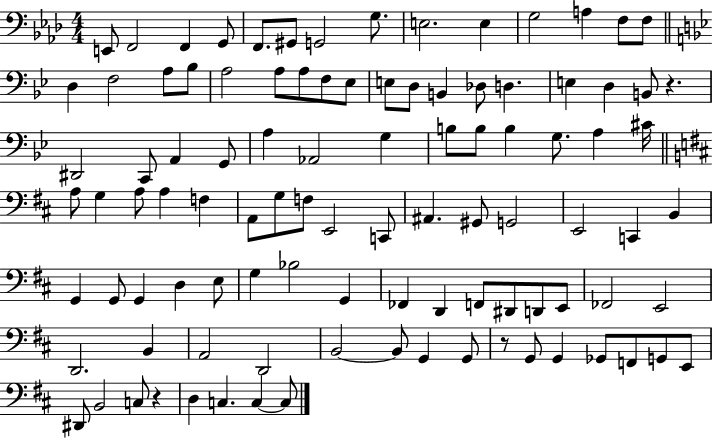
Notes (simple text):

E2/e F2/h F2/q G2/e F2/e. G#2/e G2/h G3/e. E3/h. E3/q G3/h A3/q F3/e F3/e D3/q F3/h A3/e Bb3/e A3/h A3/e A3/e F3/e Eb3/e E3/e D3/e B2/q Db3/e D3/q. E3/q D3/q B2/e R/q. D#2/h C2/e A2/q G2/e A3/q Ab2/h G3/q B3/e B3/e B3/q G3/e. A3/q C#4/s A3/e G3/q A3/e A3/q F3/q A2/e G3/e F3/e E2/h C2/e A#2/q. G#2/e G2/h E2/h C2/q B2/q G2/q G2/e G2/q D3/q E3/e G3/q Bb3/h G2/q Fb2/q D2/q F2/e D#2/e D2/e E2/e Fb2/h E2/h D2/h. B2/q A2/h D2/h B2/h B2/e G2/q G2/e R/e G2/e G2/q Gb2/e F2/e G2/e E2/e D#2/e B2/h C3/e R/q D3/q C3/q. C3/q C3/e